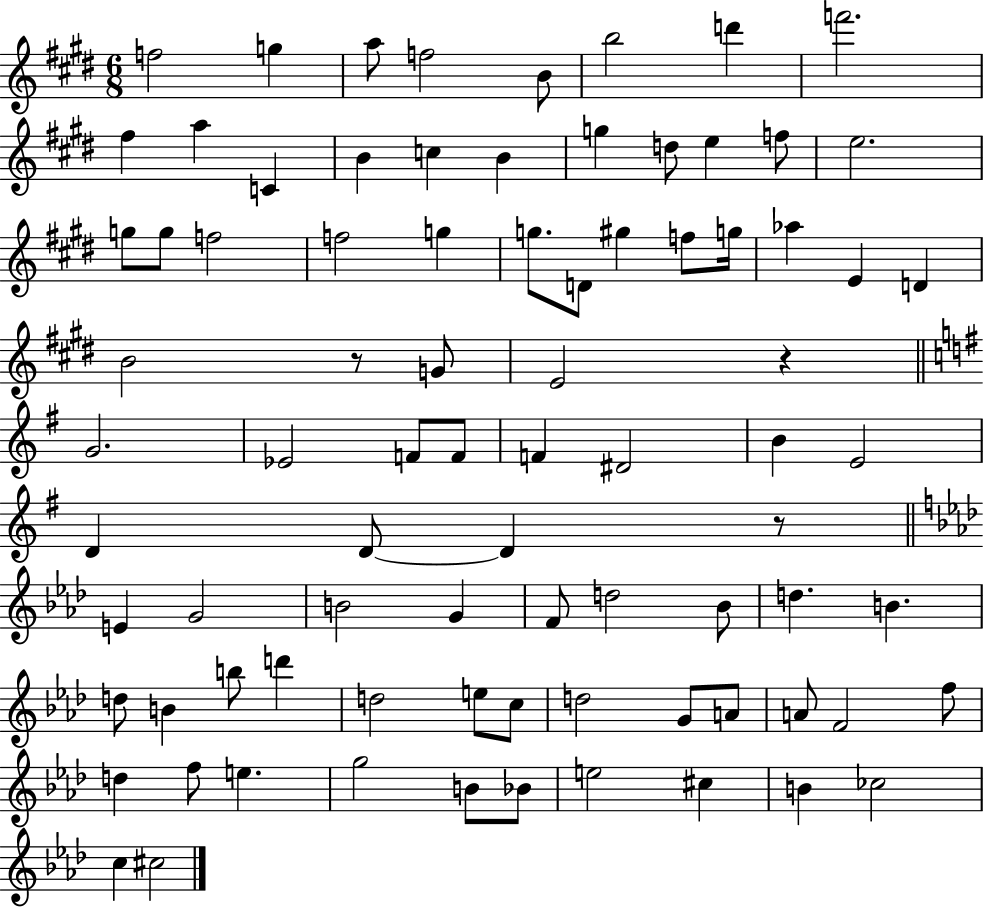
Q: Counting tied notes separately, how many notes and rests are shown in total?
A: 83